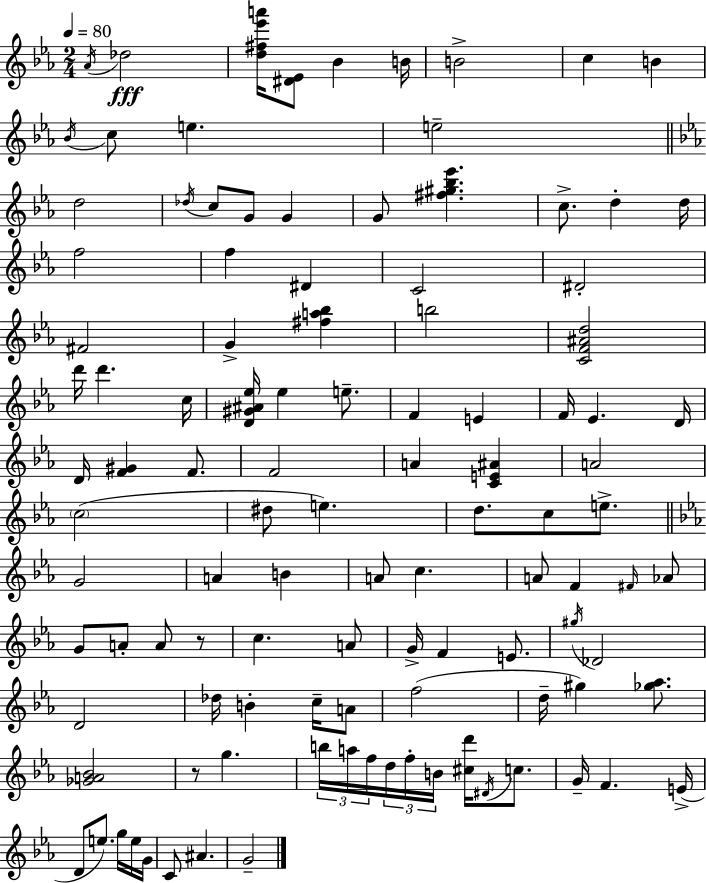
{
  \clef treble
  \numericTimeSignature
  \time 2/4
  \key ees \major
  \tempo 4 = 80
  \acciaccatura { aes'16 }\fff des''2 | <d'' fis'' ees''' a'''>16 <dis' ees'>8 bes'4 b'16 | b'2-> | c''4 b'4 | \break \acciaccatura { bes'16 } c''8 e''4. | e''2-- | \bar "||" \break \key ees \major d''2 | \acciaccatura { des''16 } c''8 g'8 g'4 | g'8 <fis'' gis'' bes'' ees'''>4. | c''8.-> d''4-. d''16 | \break f''2 | f''4 dis'4 | c'2 | dis'2-. | \break fis'2 | g'4-> <fis'' a'' bes''>4 | b''2 | <c' f' ais' d''>2 | \break d'''16 d'''4. c''16 | <d' gis' ais' ees''>16 ees''4 e''8.-- | f'4 e'4 | f'16 ees'4. d'16 | \break d'16 <f' gis'>4 f'8. | f'2 | a'4 <c' e' ais'>4 | a'2 | \break \parenthesize c''2( | dis''8 e''4.) | d''8. c''8 e''8.-> | \bar "||" \break \key ees \major g'2 | a'4 b'4 | a'8 c''4. | a'8 f'4 \grace { fis'16 } aes'8 | \break g'8 a'8-. a'8 r8 | c''4. a'8 | g'16-> f'4 e'8. | \acciaccatura { gis''16 } des'2 | \break d'2 | des''16 b'4-. c''16-- a'8 | f''2( | d''16-- gis''4) <ges'' aes''>8. | \break <ges' a' bes'>2 | r8 g''4. | \tuplet 3/2 { b''16 a''16 f''16 } \tuplet 3/2 { d''16 f''16-. b'16 } <cis'' d'''>16 \acciaccatura { dis'16 } c''8. | g'16-- f'4. e'16->( | \break d'8 e''8.) g''16 e''16 g'16 | c'8 ais'4. | g'2-- | \bar "|."
}